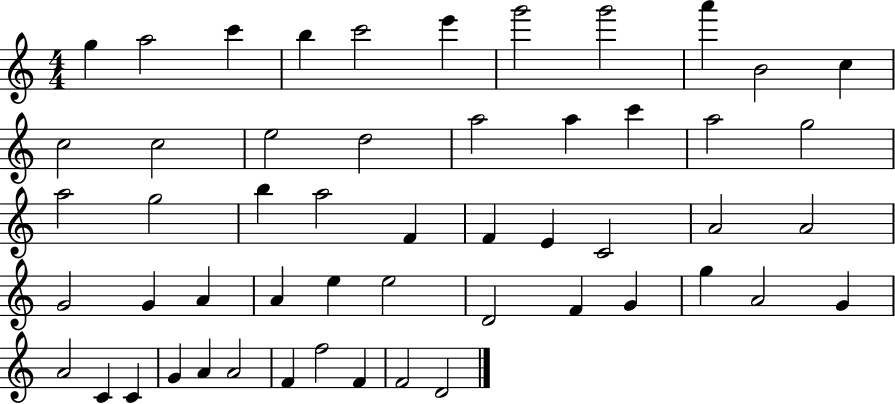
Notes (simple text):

G5/q A5/h C6/q B5/q C6/h E6/q G6/h G6/h A6/q B4/h C5/q C5/h C5/h E5/h D5/h A5/h A5/q C6/q A5/h G5/h A5/h G5/h B5/q A5/h F4/q F4/q E4/q C4/h A4/h A4/h G4/h G4/q A4/q A4/q E5/q E5/h D4/h F4/q G4/q G5/q A4/h G4/q A4/h C4/q C4/q G4/q A4/q A4/h F4/q F5/h F4/q F4/h D4/h